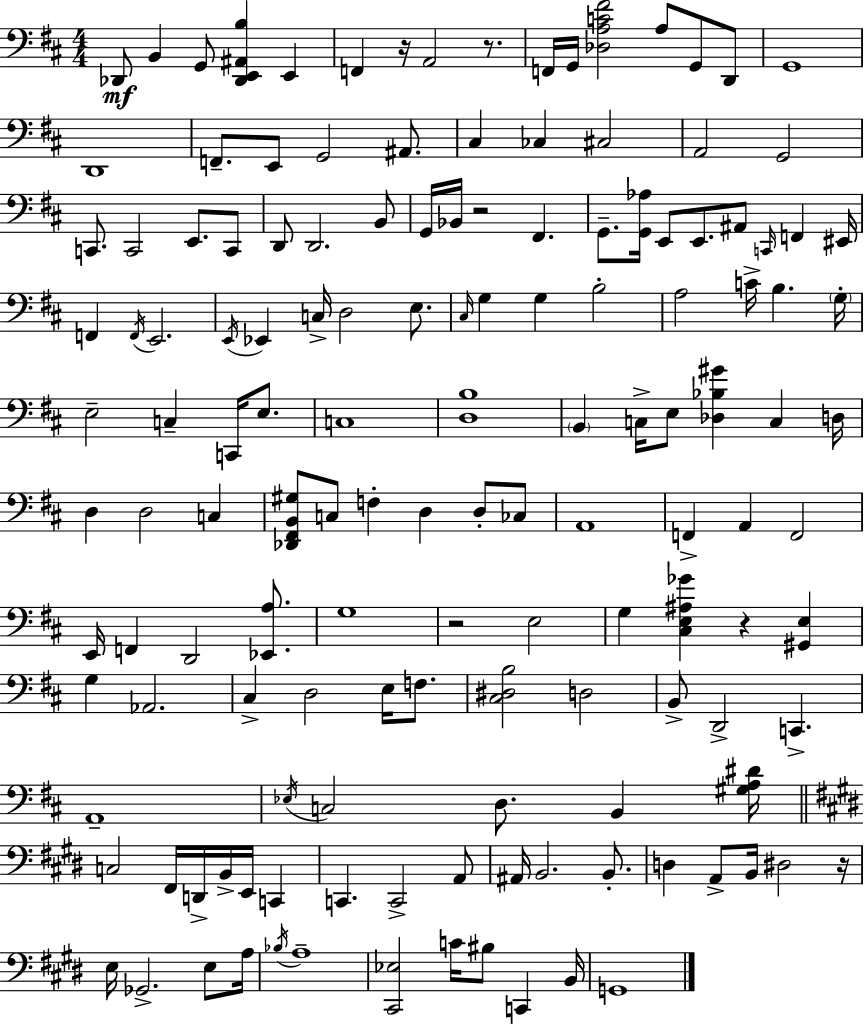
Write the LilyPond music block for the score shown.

{
  \clef bass
  \numericTimeSignature
  \time 4/4
  \key d \major
  des,8\mf b,4 g,8 <des, e, ais, b>4 e,4 | f,4 r16 a,2 r8. | f,16 g,16 <des a c' fis'>2 a8 g,8 d,8 | g,1 | \break d,1 | f,8.-- e,8 g,2 ais,8. | cis4 ces4 cis2 | a,2 g,2 | \break c,8. c,2 e,8. c,8 | d,8 d,2. b,8 | g,16 bes,16 r2 fis,4. | g,8.-- <g, aes>16 e,8 e,8. ais,8 \grace { c,16 } f,4 eis,16 | \break f,4 \acciaccatura { f,16 } e,2. | \acciaccatura { e,16 } ees,4 c16-> d2 e8. | \grace { cis16 } g4 g4 b2-. | a2 c'16-> b4. \parenthesize g16-. | \break e2-- c4-- c,16 e8. | c1 | <d b>1 | \parenthesize b,4 c16-> e8 <des bes gis'>4 c4 d16 | \break d4 d2 c4 | <des, fis, b, gis>8 c8 f4-. d4 d8-. ces8 | a,1 | f,4-> a,4 f,2 | \break e,16 f,4 d,2 <ees, a>8. | g1 | r2 e2 | g4 <cis e ais ges'>4 r4 <gis, e>4 | \break g4 aes,2. | cis4-> d2 e16 f8. | <cis dis b>2 d2 | b,8-> d,2-> c,4.-> | \break a,1-- | \acciaccatura { ees16 } c2 d8. b,4 <gis a dis'>16 | \bar "||" \break \key e \major c2 fis,16 d,16-> b,16-> e,16 c,4 | c,4. c,2-> a,8 | ais,16 b,2. b,8.-. | d4 a,8-> b,16 dis2 r16 | \break e16 ges,2.-> e8 a16 | \acciaccatura { bes16 } a1-- | <cis, ees>2 c'16 bis8 c,4 b,16 | g,1 | \break \bar "|."
}